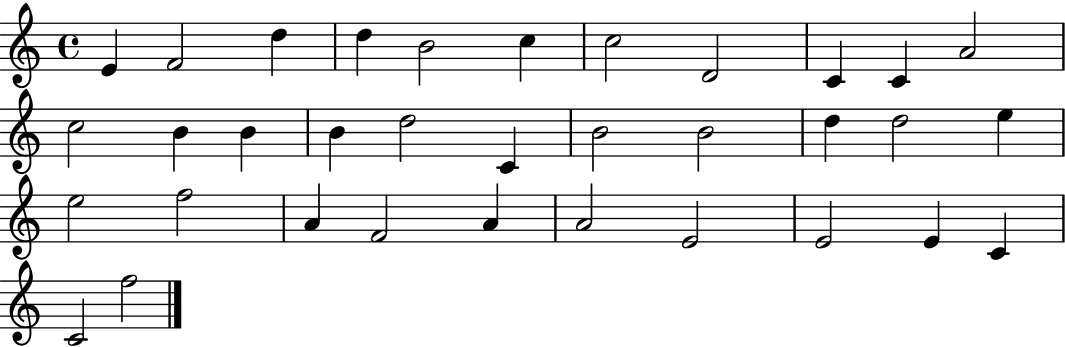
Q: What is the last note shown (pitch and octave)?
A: F5